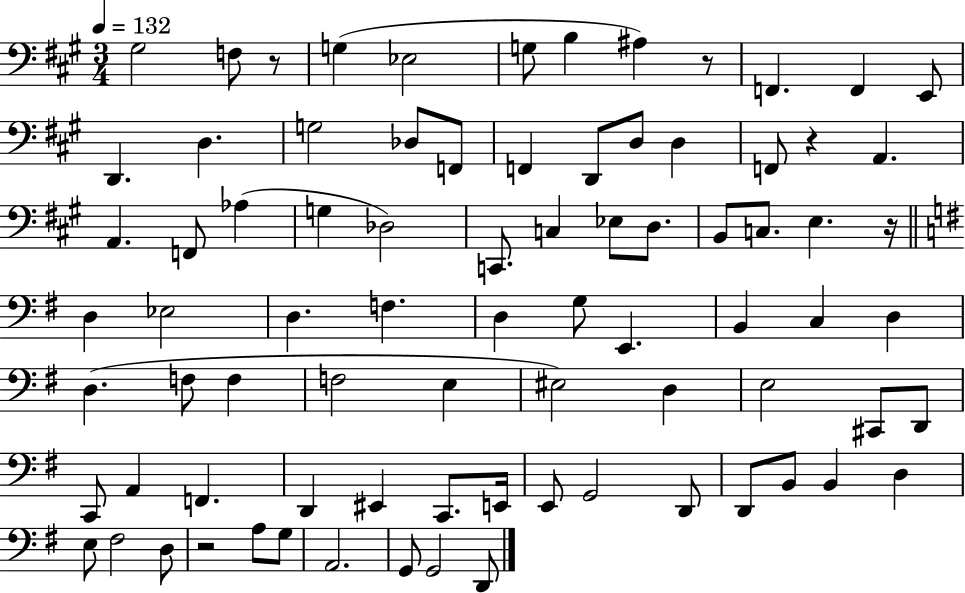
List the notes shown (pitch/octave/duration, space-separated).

G#3/h F3/e R/e G3/q Eb3/h G3/e B3/q A#3/q R/e F2/q. F2/q E2/e D2/q. D3/q. G3/h Db3/e F2/e F2/q D2/e D3/e D3/q F2/e R/q A2/q. A2/q. F2/e Ab3/q G3/q Db3/h C2/e. C3/q Eb3/e D3/e. B2/e C3/e. E3/q. R/s D3/q Eb3/h D3/q. F3/q. D3/q G3/e E2/q. B2/q C3/q D3/q D3/q. F3/e F3/q F3/h E3/q E#3/h D3/q E3/h C#2/e D2/e C2/e A2/q F2/q. D2/q E#2/q C2/e. E2/s E2/e G2/h D2/e D2/e B2/e B2/q D3/q E3/e F#3/h D3/e R/h A3/e G3/e A2/h. G2/e G2/h D2/e